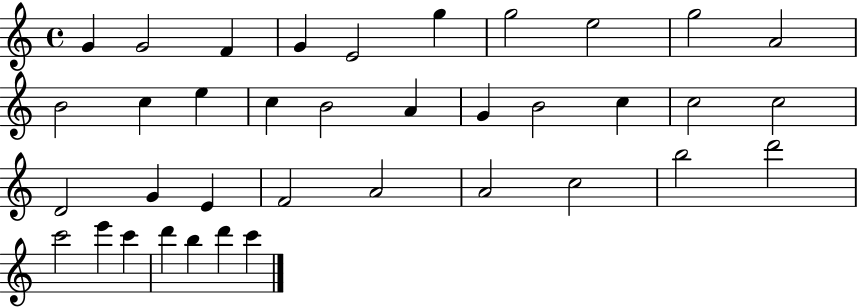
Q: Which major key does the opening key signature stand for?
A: C major